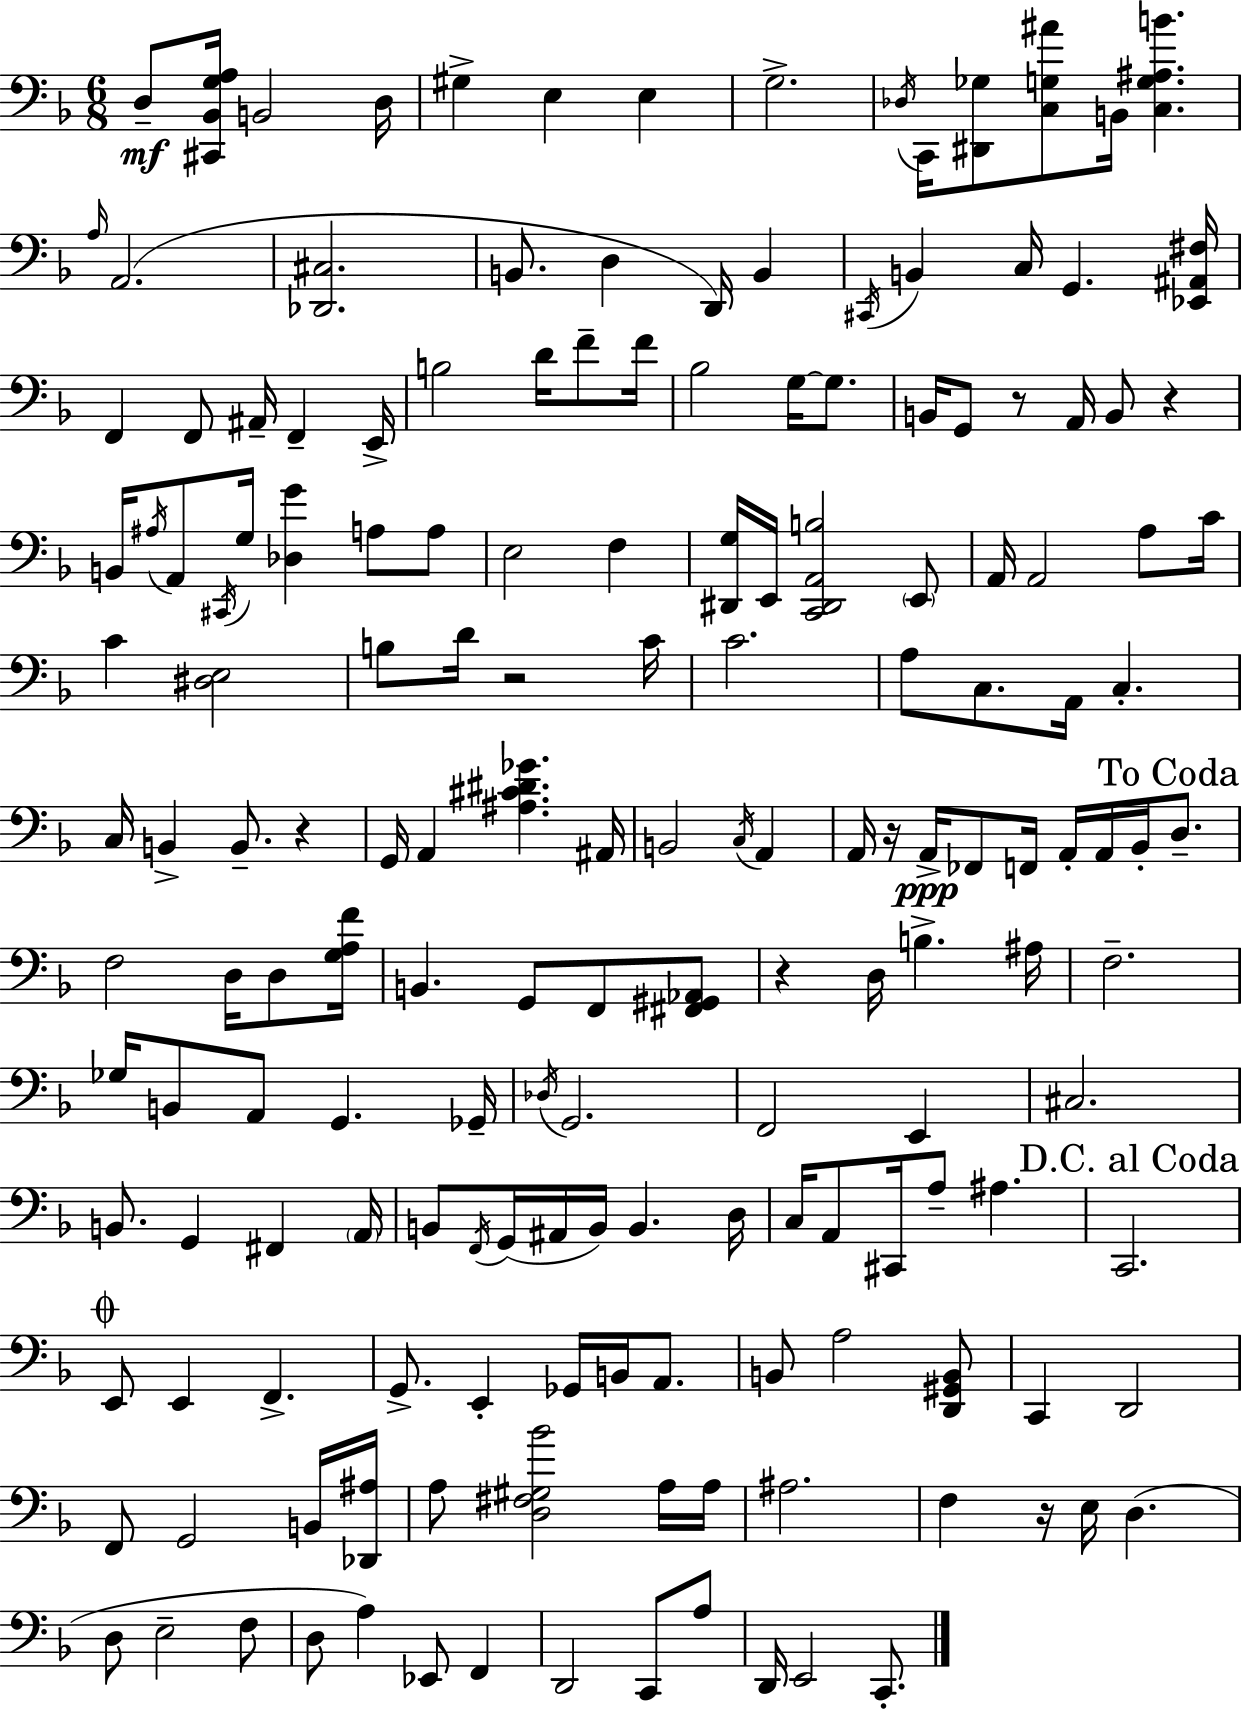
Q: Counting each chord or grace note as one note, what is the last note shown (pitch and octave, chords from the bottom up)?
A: C2